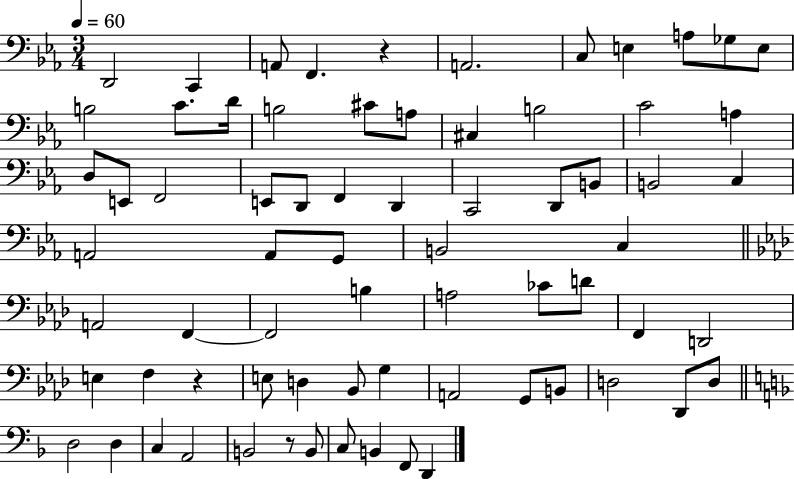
{
  \clef bass
  \numericTimeSignature
  \time 3/4
  \key ees \major
  \tempo 4 = 60
  d,2 c,4 | a,8 f,4. r4 | a,2. | c8 e4 a8 ges8 e8 | \break b2 c'8. d'16 | b2 cis'8 a8 | cis4 b2 | c'2 a4 | \break d8 e,8 f,2 | e,8 d,8 f,4 d,4 | c,2 d,8 b,8 | b,2 c4 | \break a,2 a,8 g,8 | b,2 c4 | \bar "||" \break \key aes \major a,2 f,4~ | f,2 b4 | a2 ces'8 d'8 | f,4 d,2 | \break e4 f4 r4 | e8 d4 bes,8 g4 | a,2 g,8 b,8 | d2 des,8 d8 | \break \bar "||" \break \key f \major d2 d4 | c4 a,2 | b,2 r8 b,8 | c8 b,4 f,8 d,4 | \break \bar "|."
}